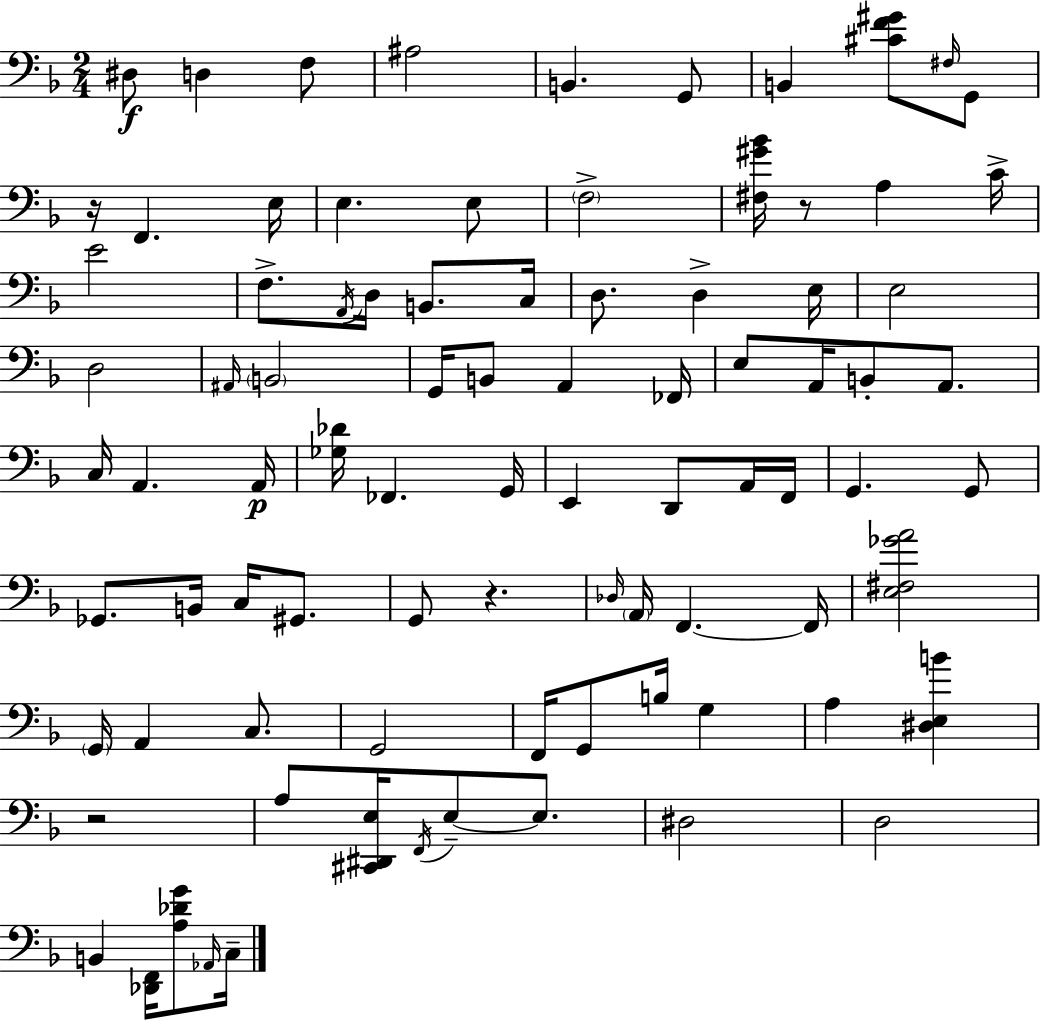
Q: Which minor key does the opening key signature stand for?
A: D minor